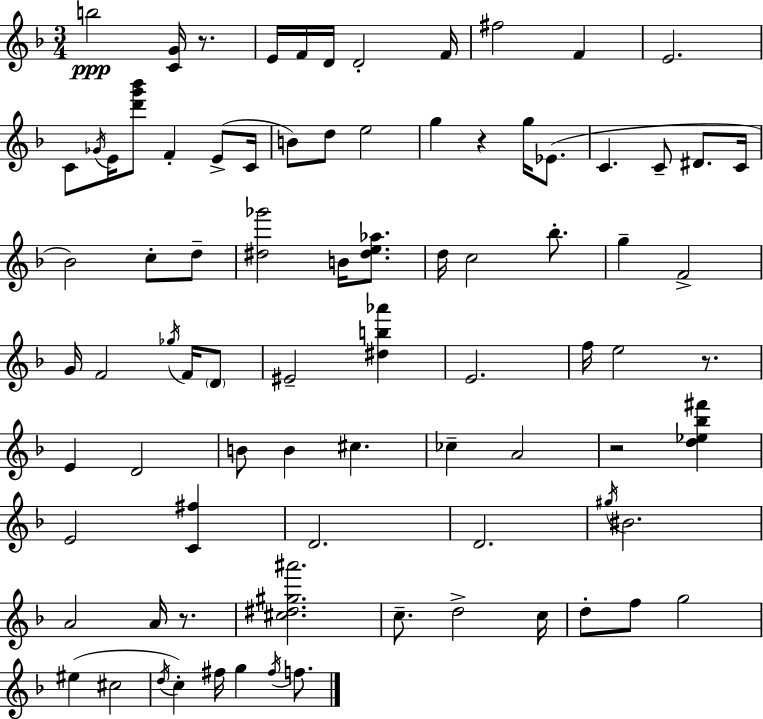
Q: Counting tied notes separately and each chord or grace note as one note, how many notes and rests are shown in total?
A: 84